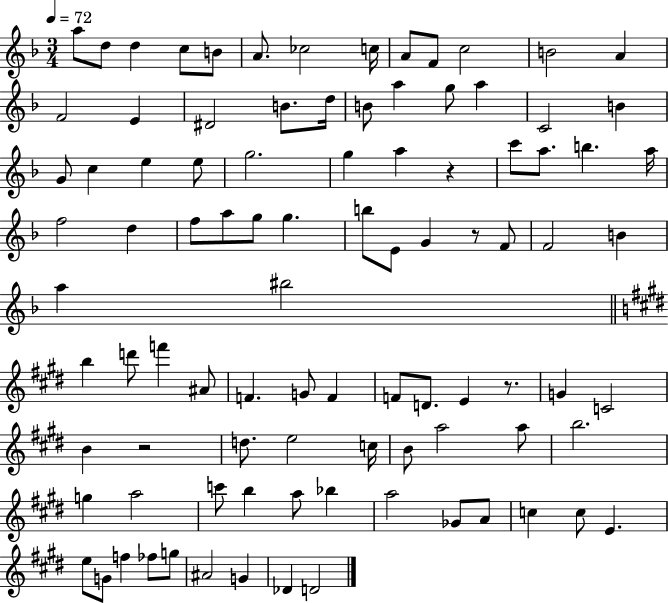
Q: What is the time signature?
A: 3/4